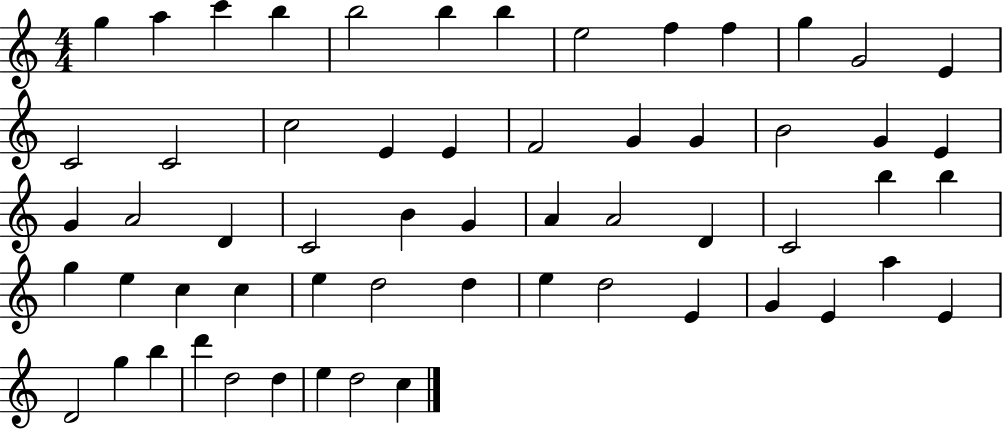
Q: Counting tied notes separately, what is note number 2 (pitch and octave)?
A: A5